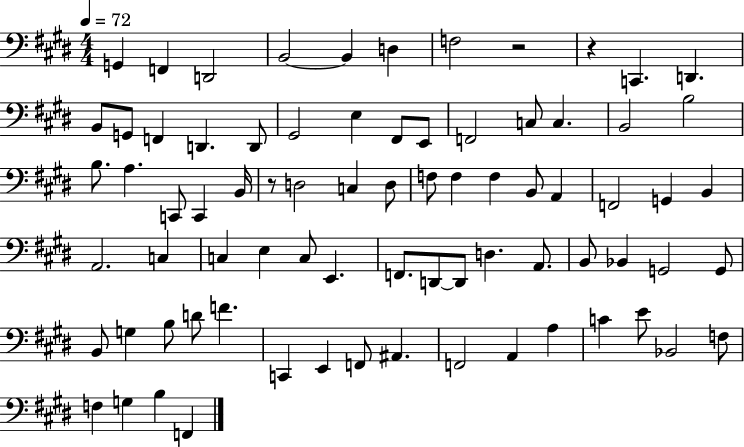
G2/q F2/q D2/h B2/h B2/q D3/q F3/h R/h R/q C2/q. D2/q. B2/e G2/e F2/q D2/q. D2/e G#2/h E3/q F#2/e E2/e F2/h C3/e C3/q. B2/h B3/h B3/e. A3/q. C2/e C2/q B2/s R/e D3/h C3/q D3/e F3/e F3/q F3/q B2/e A2/q F2/h G2/q B2/q A2/h. C3/q C3/q E3/q C3/e E2/q. F2/e. D2/e D2/e D3/q. A2/e. B2/e Bb2/q G2/h G2/e B2/e G3/q B3/e D4/e F4/q. C2/q E2/q F2/e A#2/q. F2/h A2/q A3/q C4/q E4/e Bb2/h F3/e F3/q G3/q B3/q F2/q